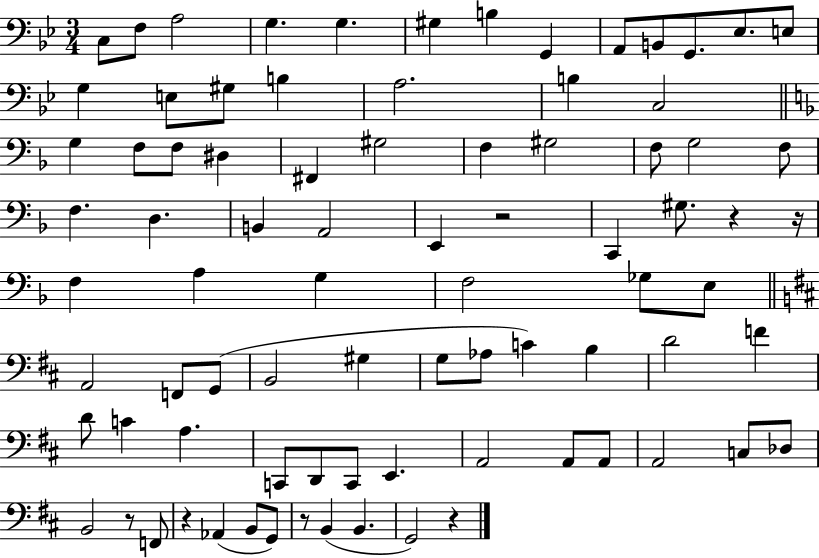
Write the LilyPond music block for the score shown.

{
  \clef bass
  \numericTimeSignature
  \time 3/4
  \key bes \major
  c8 f8 a2 | g4. g4. | gis4 b4 g,4 | a,8 b,8 g,8. ees8. e8 | \break g4 e8 gis8 b4 | a2. | b4 c2 | \bar "||" \break \key f \major g4 f8 f8 dis4 | fis,4 gis2 | f4 gis2 | f8 g2 f8 | \break f4. d4. | b,4 a,2 | e,4 r2 | c,4 gis8. r4 r16 | \break f4 a4 g4 | f2 ges8 e8 | \bar "||" \break \key b \minor a,2 f,8 g,8( | b,2 gis4 | g8 aes8 c'4) b4 | d'2 f'4 | \break d'8 c'4 a4. | c,8 d,8 c,8 e,4. | a,2 a,8 a,8 | a,2 c8 des8 | \break b,2 r8 f,8 | r4 aes,4( b,8 g,8) | r8 b,4( b,4. | g,2) r4 | \break \bar "|."
}